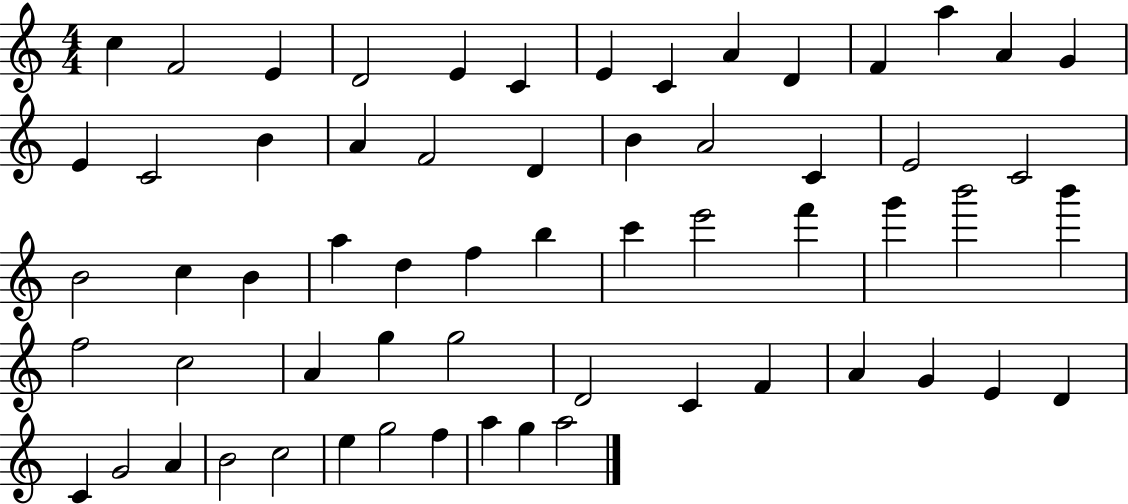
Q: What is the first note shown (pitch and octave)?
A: C5